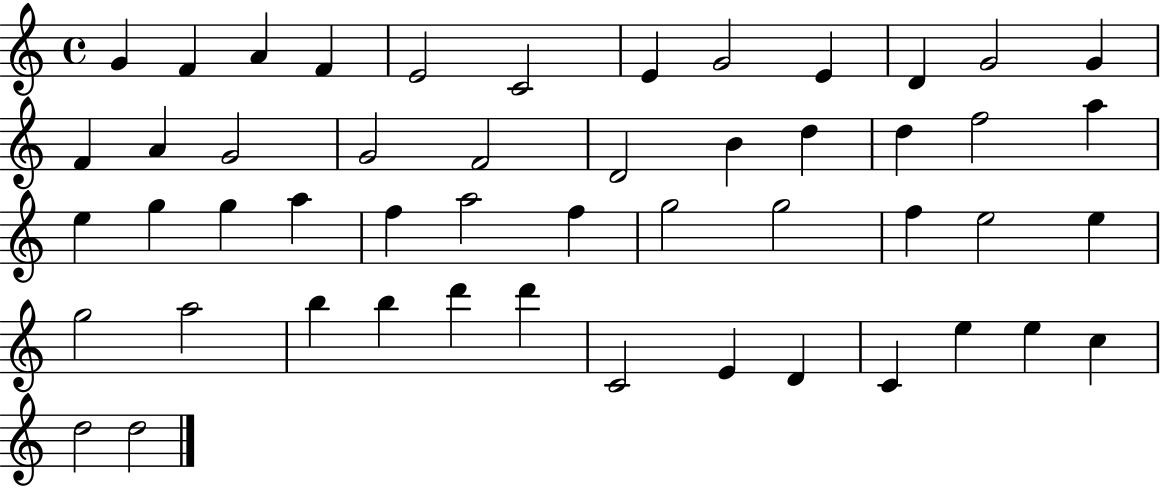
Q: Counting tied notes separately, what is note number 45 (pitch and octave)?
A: C4